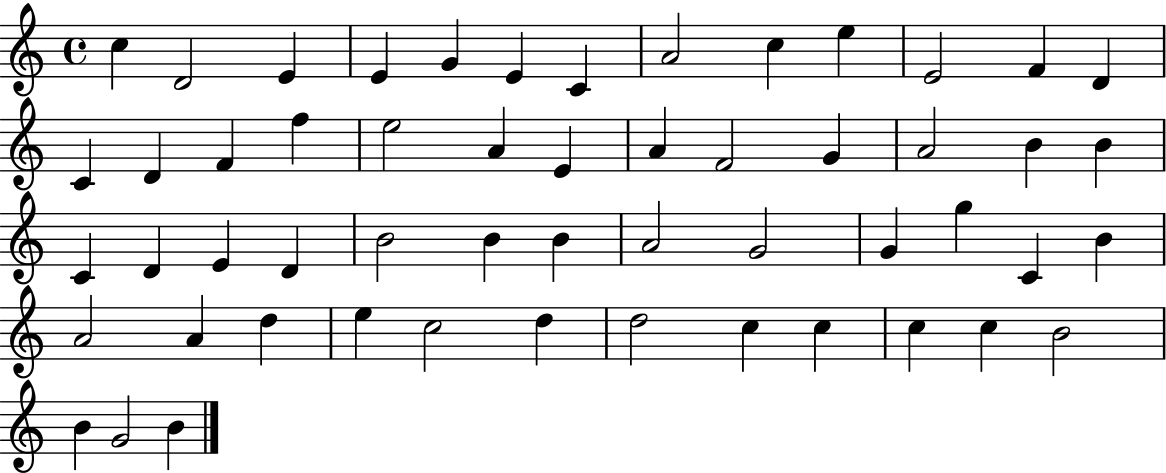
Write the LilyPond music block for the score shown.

{
  \clef treble
  \time 4/4
  \defaultTimeSignature
  \key c \major
  c''4 d'2 e'4 | e'4 g'4 e'4 c'4 | a'2 c''4 e''4 | e'2 f'4 d'4 | \break c'4 d'4 f'4 f''4 | e''2 a'4 e'4 | a'4 f'2 g'4 | a'2 b'4 b'4 | \break c'4 d'4 e'4 d'4 | b'2 b'4 b'4 | a'2 g'2 | g'4 g''4 c'4 b'4 | \break a'2 a'4 d''4 | e''4 c''2 d''4 | d''2 c''4 c''4 | c''4 c''4 b'2 | \break b'4 g'2 b'4 | \bar "|."
}